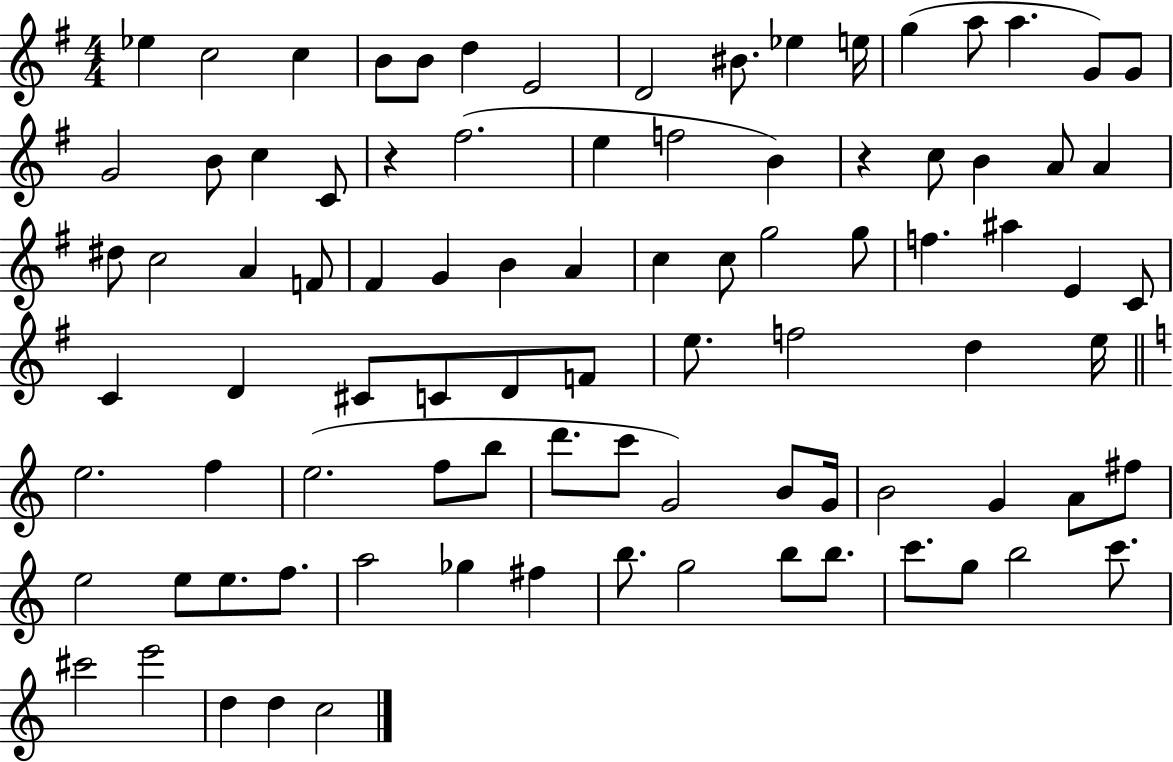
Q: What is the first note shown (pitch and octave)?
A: Eb5